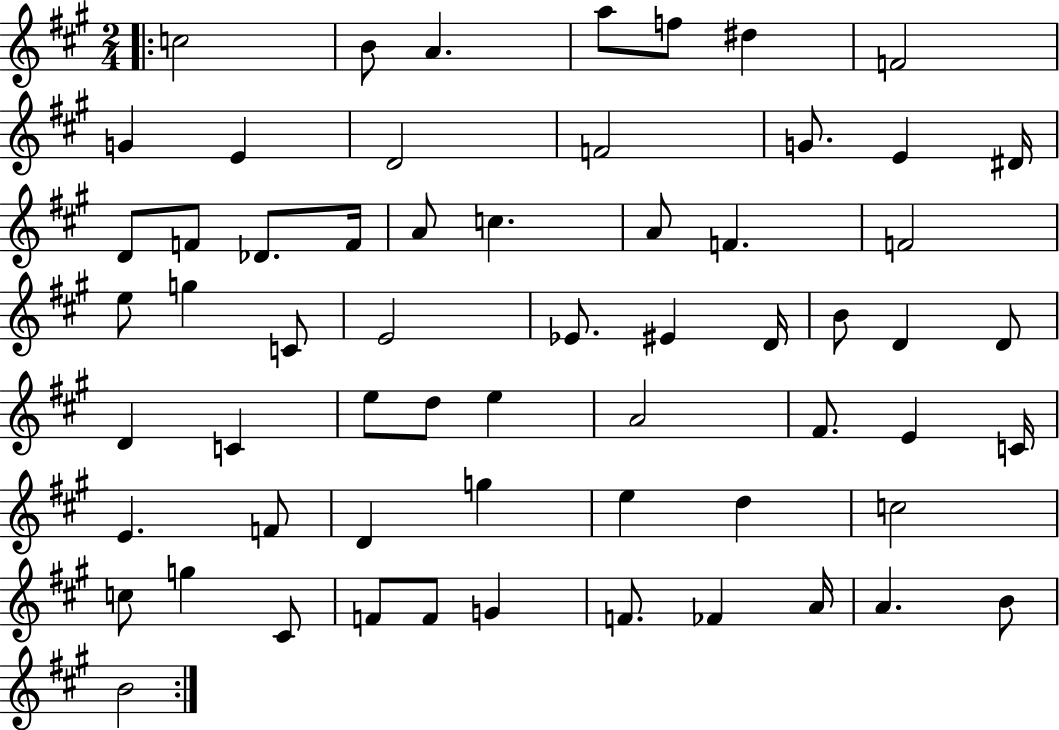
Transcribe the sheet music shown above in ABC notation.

X:1
T:
M:2/4
L:1/8
K:A
|: =c4 | B A3 | a =f ^d2 | =F4 |
=G2 E2 | D4 | =F4 | =G3/2 E2 ^D/2 |
D =F _D3/2 =F/2 | A =c3 | A =F3 | =F4 |
e =g2 =C | E4 | _E3/2 ^E2 D/2 | B D2 D |
D2 =C2 | e d e2 | A4 | F3/2 E2 =C/2 |
E3 =F | D2 =g2 | e2 d2 | =c4 |
=c =g2 ^C | =F =F =G2 | =F3/2 _F2 A/2 | A3 B |
B4 :|